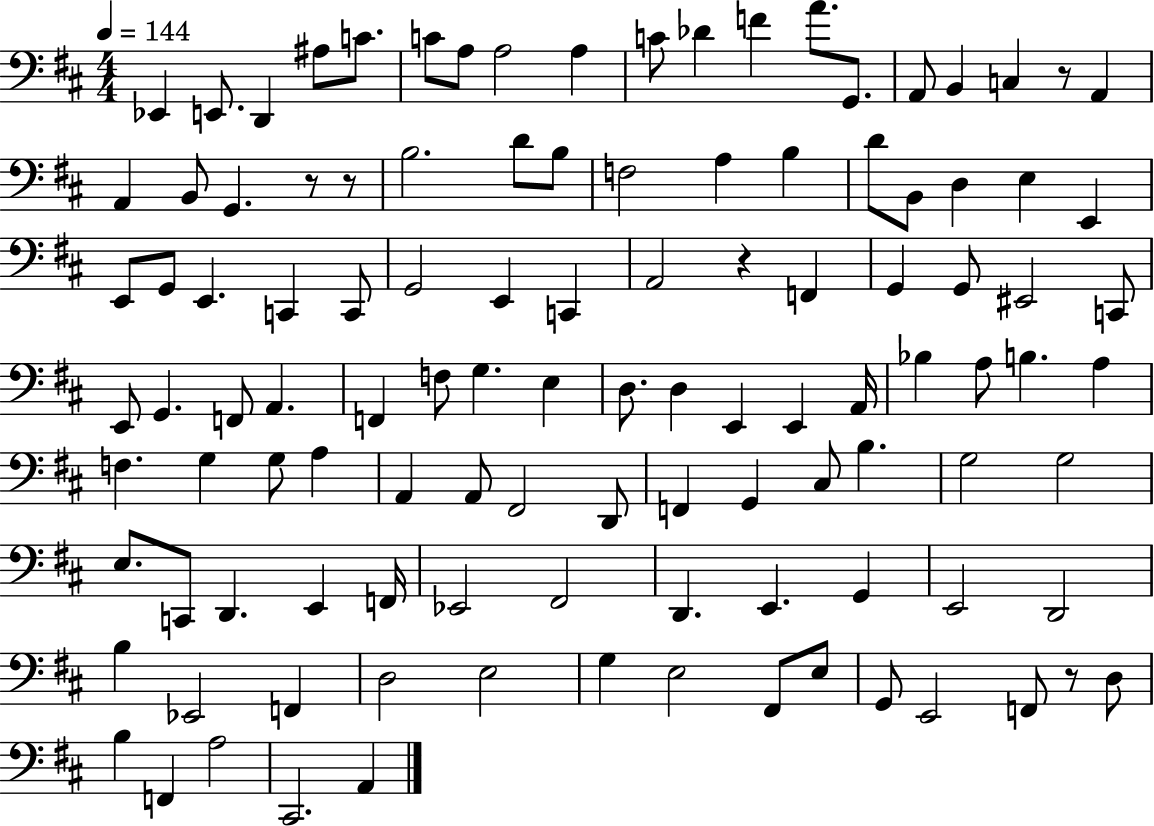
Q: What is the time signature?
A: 4/4